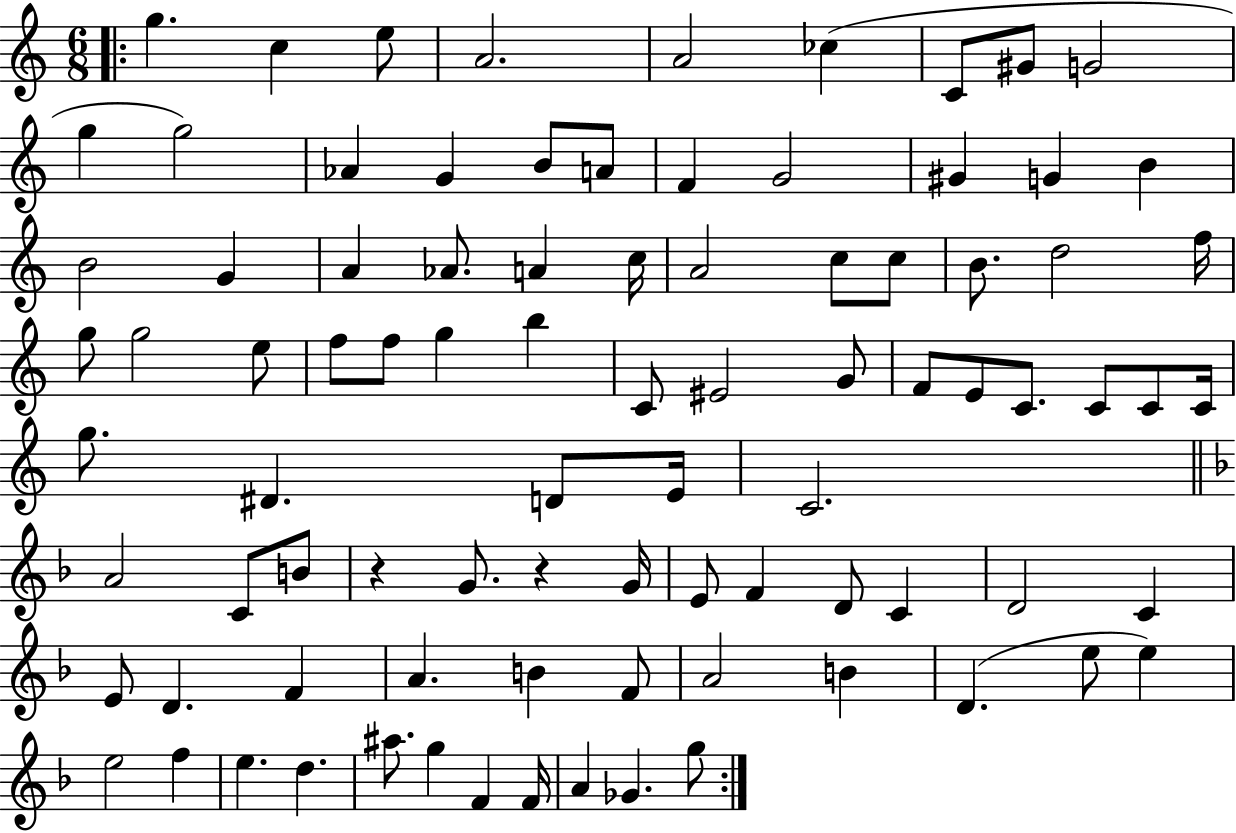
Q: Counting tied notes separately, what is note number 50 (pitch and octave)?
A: D#4